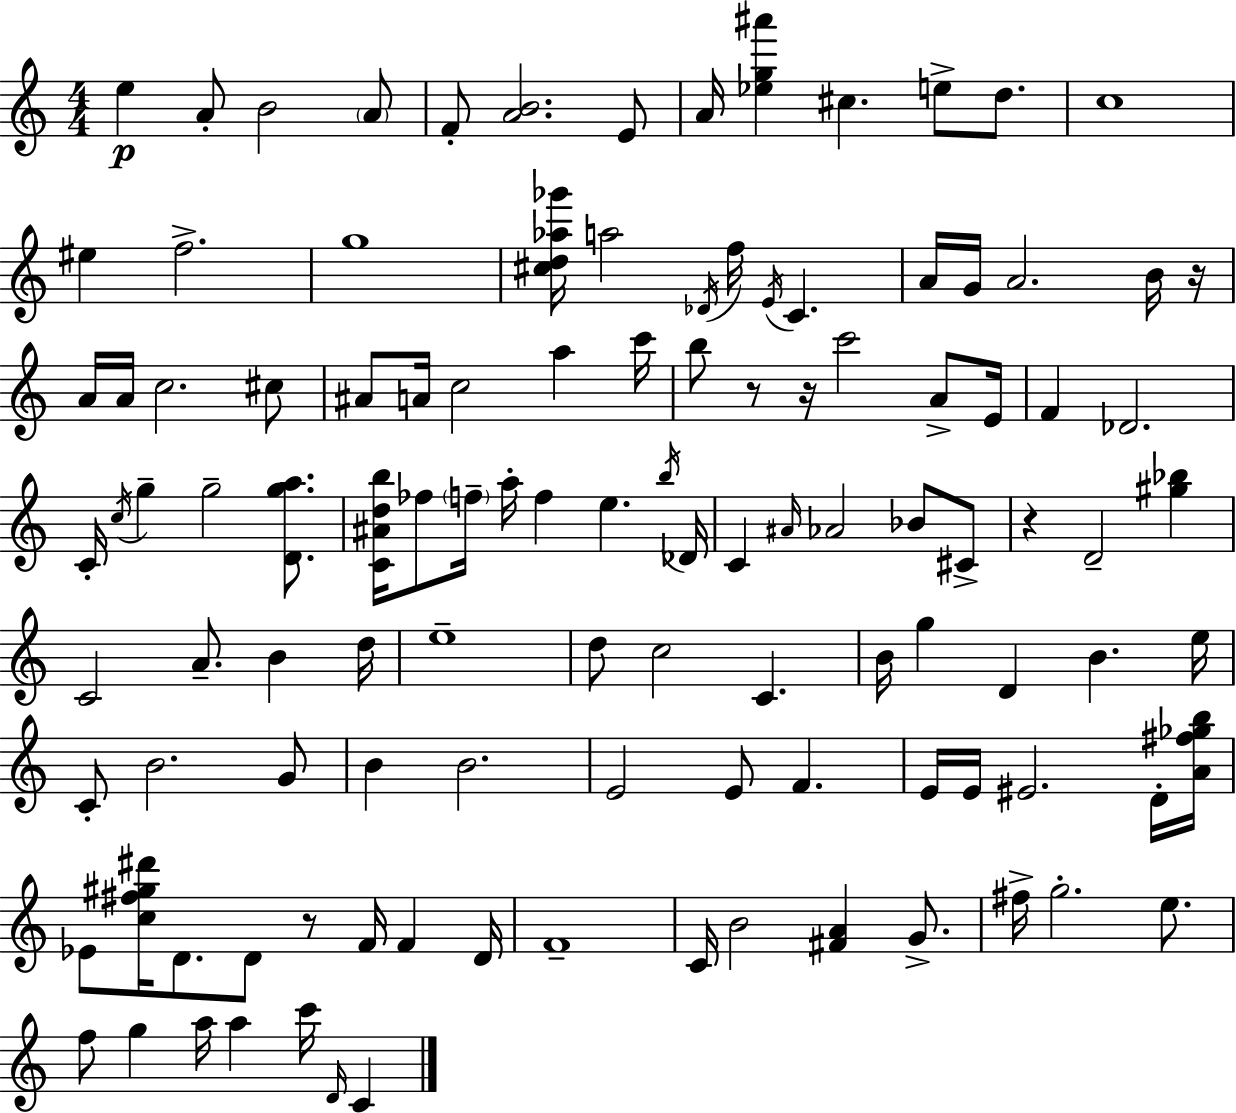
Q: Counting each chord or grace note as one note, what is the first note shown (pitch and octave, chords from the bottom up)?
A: E5